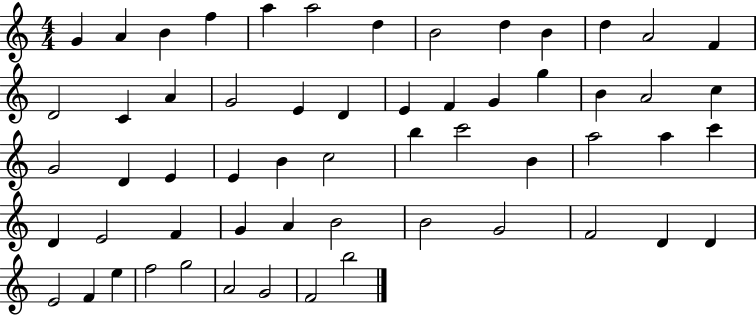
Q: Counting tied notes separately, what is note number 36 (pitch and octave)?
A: A5